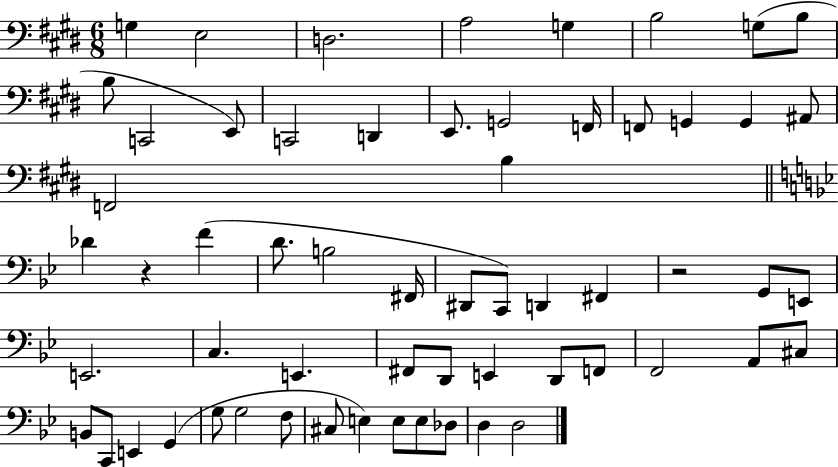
G3/q E3/h D3/h. A3/h G3/q B3/h G3/e B3/e B3/e C2/h E2/e C2/h D2/q E2/e. G2/h F2/s F2/e G2/q G2/q A#2/e F2/h B3/q Db4/q R/q F4/q D4/e. B3/h F#2/s D#2/e C2/e D2/q F#2/q R/h G2/e E2/e E2/h. C3/q. E2/q. F#2/e D2/e E2/q D2/e F2/e F2/h A2/e C#3/e B2/e C2/e E2/q G2/q G3/e G3/h F3/e C#3/e E3/q E3/e E3/e Db3/e D3/q D3/h